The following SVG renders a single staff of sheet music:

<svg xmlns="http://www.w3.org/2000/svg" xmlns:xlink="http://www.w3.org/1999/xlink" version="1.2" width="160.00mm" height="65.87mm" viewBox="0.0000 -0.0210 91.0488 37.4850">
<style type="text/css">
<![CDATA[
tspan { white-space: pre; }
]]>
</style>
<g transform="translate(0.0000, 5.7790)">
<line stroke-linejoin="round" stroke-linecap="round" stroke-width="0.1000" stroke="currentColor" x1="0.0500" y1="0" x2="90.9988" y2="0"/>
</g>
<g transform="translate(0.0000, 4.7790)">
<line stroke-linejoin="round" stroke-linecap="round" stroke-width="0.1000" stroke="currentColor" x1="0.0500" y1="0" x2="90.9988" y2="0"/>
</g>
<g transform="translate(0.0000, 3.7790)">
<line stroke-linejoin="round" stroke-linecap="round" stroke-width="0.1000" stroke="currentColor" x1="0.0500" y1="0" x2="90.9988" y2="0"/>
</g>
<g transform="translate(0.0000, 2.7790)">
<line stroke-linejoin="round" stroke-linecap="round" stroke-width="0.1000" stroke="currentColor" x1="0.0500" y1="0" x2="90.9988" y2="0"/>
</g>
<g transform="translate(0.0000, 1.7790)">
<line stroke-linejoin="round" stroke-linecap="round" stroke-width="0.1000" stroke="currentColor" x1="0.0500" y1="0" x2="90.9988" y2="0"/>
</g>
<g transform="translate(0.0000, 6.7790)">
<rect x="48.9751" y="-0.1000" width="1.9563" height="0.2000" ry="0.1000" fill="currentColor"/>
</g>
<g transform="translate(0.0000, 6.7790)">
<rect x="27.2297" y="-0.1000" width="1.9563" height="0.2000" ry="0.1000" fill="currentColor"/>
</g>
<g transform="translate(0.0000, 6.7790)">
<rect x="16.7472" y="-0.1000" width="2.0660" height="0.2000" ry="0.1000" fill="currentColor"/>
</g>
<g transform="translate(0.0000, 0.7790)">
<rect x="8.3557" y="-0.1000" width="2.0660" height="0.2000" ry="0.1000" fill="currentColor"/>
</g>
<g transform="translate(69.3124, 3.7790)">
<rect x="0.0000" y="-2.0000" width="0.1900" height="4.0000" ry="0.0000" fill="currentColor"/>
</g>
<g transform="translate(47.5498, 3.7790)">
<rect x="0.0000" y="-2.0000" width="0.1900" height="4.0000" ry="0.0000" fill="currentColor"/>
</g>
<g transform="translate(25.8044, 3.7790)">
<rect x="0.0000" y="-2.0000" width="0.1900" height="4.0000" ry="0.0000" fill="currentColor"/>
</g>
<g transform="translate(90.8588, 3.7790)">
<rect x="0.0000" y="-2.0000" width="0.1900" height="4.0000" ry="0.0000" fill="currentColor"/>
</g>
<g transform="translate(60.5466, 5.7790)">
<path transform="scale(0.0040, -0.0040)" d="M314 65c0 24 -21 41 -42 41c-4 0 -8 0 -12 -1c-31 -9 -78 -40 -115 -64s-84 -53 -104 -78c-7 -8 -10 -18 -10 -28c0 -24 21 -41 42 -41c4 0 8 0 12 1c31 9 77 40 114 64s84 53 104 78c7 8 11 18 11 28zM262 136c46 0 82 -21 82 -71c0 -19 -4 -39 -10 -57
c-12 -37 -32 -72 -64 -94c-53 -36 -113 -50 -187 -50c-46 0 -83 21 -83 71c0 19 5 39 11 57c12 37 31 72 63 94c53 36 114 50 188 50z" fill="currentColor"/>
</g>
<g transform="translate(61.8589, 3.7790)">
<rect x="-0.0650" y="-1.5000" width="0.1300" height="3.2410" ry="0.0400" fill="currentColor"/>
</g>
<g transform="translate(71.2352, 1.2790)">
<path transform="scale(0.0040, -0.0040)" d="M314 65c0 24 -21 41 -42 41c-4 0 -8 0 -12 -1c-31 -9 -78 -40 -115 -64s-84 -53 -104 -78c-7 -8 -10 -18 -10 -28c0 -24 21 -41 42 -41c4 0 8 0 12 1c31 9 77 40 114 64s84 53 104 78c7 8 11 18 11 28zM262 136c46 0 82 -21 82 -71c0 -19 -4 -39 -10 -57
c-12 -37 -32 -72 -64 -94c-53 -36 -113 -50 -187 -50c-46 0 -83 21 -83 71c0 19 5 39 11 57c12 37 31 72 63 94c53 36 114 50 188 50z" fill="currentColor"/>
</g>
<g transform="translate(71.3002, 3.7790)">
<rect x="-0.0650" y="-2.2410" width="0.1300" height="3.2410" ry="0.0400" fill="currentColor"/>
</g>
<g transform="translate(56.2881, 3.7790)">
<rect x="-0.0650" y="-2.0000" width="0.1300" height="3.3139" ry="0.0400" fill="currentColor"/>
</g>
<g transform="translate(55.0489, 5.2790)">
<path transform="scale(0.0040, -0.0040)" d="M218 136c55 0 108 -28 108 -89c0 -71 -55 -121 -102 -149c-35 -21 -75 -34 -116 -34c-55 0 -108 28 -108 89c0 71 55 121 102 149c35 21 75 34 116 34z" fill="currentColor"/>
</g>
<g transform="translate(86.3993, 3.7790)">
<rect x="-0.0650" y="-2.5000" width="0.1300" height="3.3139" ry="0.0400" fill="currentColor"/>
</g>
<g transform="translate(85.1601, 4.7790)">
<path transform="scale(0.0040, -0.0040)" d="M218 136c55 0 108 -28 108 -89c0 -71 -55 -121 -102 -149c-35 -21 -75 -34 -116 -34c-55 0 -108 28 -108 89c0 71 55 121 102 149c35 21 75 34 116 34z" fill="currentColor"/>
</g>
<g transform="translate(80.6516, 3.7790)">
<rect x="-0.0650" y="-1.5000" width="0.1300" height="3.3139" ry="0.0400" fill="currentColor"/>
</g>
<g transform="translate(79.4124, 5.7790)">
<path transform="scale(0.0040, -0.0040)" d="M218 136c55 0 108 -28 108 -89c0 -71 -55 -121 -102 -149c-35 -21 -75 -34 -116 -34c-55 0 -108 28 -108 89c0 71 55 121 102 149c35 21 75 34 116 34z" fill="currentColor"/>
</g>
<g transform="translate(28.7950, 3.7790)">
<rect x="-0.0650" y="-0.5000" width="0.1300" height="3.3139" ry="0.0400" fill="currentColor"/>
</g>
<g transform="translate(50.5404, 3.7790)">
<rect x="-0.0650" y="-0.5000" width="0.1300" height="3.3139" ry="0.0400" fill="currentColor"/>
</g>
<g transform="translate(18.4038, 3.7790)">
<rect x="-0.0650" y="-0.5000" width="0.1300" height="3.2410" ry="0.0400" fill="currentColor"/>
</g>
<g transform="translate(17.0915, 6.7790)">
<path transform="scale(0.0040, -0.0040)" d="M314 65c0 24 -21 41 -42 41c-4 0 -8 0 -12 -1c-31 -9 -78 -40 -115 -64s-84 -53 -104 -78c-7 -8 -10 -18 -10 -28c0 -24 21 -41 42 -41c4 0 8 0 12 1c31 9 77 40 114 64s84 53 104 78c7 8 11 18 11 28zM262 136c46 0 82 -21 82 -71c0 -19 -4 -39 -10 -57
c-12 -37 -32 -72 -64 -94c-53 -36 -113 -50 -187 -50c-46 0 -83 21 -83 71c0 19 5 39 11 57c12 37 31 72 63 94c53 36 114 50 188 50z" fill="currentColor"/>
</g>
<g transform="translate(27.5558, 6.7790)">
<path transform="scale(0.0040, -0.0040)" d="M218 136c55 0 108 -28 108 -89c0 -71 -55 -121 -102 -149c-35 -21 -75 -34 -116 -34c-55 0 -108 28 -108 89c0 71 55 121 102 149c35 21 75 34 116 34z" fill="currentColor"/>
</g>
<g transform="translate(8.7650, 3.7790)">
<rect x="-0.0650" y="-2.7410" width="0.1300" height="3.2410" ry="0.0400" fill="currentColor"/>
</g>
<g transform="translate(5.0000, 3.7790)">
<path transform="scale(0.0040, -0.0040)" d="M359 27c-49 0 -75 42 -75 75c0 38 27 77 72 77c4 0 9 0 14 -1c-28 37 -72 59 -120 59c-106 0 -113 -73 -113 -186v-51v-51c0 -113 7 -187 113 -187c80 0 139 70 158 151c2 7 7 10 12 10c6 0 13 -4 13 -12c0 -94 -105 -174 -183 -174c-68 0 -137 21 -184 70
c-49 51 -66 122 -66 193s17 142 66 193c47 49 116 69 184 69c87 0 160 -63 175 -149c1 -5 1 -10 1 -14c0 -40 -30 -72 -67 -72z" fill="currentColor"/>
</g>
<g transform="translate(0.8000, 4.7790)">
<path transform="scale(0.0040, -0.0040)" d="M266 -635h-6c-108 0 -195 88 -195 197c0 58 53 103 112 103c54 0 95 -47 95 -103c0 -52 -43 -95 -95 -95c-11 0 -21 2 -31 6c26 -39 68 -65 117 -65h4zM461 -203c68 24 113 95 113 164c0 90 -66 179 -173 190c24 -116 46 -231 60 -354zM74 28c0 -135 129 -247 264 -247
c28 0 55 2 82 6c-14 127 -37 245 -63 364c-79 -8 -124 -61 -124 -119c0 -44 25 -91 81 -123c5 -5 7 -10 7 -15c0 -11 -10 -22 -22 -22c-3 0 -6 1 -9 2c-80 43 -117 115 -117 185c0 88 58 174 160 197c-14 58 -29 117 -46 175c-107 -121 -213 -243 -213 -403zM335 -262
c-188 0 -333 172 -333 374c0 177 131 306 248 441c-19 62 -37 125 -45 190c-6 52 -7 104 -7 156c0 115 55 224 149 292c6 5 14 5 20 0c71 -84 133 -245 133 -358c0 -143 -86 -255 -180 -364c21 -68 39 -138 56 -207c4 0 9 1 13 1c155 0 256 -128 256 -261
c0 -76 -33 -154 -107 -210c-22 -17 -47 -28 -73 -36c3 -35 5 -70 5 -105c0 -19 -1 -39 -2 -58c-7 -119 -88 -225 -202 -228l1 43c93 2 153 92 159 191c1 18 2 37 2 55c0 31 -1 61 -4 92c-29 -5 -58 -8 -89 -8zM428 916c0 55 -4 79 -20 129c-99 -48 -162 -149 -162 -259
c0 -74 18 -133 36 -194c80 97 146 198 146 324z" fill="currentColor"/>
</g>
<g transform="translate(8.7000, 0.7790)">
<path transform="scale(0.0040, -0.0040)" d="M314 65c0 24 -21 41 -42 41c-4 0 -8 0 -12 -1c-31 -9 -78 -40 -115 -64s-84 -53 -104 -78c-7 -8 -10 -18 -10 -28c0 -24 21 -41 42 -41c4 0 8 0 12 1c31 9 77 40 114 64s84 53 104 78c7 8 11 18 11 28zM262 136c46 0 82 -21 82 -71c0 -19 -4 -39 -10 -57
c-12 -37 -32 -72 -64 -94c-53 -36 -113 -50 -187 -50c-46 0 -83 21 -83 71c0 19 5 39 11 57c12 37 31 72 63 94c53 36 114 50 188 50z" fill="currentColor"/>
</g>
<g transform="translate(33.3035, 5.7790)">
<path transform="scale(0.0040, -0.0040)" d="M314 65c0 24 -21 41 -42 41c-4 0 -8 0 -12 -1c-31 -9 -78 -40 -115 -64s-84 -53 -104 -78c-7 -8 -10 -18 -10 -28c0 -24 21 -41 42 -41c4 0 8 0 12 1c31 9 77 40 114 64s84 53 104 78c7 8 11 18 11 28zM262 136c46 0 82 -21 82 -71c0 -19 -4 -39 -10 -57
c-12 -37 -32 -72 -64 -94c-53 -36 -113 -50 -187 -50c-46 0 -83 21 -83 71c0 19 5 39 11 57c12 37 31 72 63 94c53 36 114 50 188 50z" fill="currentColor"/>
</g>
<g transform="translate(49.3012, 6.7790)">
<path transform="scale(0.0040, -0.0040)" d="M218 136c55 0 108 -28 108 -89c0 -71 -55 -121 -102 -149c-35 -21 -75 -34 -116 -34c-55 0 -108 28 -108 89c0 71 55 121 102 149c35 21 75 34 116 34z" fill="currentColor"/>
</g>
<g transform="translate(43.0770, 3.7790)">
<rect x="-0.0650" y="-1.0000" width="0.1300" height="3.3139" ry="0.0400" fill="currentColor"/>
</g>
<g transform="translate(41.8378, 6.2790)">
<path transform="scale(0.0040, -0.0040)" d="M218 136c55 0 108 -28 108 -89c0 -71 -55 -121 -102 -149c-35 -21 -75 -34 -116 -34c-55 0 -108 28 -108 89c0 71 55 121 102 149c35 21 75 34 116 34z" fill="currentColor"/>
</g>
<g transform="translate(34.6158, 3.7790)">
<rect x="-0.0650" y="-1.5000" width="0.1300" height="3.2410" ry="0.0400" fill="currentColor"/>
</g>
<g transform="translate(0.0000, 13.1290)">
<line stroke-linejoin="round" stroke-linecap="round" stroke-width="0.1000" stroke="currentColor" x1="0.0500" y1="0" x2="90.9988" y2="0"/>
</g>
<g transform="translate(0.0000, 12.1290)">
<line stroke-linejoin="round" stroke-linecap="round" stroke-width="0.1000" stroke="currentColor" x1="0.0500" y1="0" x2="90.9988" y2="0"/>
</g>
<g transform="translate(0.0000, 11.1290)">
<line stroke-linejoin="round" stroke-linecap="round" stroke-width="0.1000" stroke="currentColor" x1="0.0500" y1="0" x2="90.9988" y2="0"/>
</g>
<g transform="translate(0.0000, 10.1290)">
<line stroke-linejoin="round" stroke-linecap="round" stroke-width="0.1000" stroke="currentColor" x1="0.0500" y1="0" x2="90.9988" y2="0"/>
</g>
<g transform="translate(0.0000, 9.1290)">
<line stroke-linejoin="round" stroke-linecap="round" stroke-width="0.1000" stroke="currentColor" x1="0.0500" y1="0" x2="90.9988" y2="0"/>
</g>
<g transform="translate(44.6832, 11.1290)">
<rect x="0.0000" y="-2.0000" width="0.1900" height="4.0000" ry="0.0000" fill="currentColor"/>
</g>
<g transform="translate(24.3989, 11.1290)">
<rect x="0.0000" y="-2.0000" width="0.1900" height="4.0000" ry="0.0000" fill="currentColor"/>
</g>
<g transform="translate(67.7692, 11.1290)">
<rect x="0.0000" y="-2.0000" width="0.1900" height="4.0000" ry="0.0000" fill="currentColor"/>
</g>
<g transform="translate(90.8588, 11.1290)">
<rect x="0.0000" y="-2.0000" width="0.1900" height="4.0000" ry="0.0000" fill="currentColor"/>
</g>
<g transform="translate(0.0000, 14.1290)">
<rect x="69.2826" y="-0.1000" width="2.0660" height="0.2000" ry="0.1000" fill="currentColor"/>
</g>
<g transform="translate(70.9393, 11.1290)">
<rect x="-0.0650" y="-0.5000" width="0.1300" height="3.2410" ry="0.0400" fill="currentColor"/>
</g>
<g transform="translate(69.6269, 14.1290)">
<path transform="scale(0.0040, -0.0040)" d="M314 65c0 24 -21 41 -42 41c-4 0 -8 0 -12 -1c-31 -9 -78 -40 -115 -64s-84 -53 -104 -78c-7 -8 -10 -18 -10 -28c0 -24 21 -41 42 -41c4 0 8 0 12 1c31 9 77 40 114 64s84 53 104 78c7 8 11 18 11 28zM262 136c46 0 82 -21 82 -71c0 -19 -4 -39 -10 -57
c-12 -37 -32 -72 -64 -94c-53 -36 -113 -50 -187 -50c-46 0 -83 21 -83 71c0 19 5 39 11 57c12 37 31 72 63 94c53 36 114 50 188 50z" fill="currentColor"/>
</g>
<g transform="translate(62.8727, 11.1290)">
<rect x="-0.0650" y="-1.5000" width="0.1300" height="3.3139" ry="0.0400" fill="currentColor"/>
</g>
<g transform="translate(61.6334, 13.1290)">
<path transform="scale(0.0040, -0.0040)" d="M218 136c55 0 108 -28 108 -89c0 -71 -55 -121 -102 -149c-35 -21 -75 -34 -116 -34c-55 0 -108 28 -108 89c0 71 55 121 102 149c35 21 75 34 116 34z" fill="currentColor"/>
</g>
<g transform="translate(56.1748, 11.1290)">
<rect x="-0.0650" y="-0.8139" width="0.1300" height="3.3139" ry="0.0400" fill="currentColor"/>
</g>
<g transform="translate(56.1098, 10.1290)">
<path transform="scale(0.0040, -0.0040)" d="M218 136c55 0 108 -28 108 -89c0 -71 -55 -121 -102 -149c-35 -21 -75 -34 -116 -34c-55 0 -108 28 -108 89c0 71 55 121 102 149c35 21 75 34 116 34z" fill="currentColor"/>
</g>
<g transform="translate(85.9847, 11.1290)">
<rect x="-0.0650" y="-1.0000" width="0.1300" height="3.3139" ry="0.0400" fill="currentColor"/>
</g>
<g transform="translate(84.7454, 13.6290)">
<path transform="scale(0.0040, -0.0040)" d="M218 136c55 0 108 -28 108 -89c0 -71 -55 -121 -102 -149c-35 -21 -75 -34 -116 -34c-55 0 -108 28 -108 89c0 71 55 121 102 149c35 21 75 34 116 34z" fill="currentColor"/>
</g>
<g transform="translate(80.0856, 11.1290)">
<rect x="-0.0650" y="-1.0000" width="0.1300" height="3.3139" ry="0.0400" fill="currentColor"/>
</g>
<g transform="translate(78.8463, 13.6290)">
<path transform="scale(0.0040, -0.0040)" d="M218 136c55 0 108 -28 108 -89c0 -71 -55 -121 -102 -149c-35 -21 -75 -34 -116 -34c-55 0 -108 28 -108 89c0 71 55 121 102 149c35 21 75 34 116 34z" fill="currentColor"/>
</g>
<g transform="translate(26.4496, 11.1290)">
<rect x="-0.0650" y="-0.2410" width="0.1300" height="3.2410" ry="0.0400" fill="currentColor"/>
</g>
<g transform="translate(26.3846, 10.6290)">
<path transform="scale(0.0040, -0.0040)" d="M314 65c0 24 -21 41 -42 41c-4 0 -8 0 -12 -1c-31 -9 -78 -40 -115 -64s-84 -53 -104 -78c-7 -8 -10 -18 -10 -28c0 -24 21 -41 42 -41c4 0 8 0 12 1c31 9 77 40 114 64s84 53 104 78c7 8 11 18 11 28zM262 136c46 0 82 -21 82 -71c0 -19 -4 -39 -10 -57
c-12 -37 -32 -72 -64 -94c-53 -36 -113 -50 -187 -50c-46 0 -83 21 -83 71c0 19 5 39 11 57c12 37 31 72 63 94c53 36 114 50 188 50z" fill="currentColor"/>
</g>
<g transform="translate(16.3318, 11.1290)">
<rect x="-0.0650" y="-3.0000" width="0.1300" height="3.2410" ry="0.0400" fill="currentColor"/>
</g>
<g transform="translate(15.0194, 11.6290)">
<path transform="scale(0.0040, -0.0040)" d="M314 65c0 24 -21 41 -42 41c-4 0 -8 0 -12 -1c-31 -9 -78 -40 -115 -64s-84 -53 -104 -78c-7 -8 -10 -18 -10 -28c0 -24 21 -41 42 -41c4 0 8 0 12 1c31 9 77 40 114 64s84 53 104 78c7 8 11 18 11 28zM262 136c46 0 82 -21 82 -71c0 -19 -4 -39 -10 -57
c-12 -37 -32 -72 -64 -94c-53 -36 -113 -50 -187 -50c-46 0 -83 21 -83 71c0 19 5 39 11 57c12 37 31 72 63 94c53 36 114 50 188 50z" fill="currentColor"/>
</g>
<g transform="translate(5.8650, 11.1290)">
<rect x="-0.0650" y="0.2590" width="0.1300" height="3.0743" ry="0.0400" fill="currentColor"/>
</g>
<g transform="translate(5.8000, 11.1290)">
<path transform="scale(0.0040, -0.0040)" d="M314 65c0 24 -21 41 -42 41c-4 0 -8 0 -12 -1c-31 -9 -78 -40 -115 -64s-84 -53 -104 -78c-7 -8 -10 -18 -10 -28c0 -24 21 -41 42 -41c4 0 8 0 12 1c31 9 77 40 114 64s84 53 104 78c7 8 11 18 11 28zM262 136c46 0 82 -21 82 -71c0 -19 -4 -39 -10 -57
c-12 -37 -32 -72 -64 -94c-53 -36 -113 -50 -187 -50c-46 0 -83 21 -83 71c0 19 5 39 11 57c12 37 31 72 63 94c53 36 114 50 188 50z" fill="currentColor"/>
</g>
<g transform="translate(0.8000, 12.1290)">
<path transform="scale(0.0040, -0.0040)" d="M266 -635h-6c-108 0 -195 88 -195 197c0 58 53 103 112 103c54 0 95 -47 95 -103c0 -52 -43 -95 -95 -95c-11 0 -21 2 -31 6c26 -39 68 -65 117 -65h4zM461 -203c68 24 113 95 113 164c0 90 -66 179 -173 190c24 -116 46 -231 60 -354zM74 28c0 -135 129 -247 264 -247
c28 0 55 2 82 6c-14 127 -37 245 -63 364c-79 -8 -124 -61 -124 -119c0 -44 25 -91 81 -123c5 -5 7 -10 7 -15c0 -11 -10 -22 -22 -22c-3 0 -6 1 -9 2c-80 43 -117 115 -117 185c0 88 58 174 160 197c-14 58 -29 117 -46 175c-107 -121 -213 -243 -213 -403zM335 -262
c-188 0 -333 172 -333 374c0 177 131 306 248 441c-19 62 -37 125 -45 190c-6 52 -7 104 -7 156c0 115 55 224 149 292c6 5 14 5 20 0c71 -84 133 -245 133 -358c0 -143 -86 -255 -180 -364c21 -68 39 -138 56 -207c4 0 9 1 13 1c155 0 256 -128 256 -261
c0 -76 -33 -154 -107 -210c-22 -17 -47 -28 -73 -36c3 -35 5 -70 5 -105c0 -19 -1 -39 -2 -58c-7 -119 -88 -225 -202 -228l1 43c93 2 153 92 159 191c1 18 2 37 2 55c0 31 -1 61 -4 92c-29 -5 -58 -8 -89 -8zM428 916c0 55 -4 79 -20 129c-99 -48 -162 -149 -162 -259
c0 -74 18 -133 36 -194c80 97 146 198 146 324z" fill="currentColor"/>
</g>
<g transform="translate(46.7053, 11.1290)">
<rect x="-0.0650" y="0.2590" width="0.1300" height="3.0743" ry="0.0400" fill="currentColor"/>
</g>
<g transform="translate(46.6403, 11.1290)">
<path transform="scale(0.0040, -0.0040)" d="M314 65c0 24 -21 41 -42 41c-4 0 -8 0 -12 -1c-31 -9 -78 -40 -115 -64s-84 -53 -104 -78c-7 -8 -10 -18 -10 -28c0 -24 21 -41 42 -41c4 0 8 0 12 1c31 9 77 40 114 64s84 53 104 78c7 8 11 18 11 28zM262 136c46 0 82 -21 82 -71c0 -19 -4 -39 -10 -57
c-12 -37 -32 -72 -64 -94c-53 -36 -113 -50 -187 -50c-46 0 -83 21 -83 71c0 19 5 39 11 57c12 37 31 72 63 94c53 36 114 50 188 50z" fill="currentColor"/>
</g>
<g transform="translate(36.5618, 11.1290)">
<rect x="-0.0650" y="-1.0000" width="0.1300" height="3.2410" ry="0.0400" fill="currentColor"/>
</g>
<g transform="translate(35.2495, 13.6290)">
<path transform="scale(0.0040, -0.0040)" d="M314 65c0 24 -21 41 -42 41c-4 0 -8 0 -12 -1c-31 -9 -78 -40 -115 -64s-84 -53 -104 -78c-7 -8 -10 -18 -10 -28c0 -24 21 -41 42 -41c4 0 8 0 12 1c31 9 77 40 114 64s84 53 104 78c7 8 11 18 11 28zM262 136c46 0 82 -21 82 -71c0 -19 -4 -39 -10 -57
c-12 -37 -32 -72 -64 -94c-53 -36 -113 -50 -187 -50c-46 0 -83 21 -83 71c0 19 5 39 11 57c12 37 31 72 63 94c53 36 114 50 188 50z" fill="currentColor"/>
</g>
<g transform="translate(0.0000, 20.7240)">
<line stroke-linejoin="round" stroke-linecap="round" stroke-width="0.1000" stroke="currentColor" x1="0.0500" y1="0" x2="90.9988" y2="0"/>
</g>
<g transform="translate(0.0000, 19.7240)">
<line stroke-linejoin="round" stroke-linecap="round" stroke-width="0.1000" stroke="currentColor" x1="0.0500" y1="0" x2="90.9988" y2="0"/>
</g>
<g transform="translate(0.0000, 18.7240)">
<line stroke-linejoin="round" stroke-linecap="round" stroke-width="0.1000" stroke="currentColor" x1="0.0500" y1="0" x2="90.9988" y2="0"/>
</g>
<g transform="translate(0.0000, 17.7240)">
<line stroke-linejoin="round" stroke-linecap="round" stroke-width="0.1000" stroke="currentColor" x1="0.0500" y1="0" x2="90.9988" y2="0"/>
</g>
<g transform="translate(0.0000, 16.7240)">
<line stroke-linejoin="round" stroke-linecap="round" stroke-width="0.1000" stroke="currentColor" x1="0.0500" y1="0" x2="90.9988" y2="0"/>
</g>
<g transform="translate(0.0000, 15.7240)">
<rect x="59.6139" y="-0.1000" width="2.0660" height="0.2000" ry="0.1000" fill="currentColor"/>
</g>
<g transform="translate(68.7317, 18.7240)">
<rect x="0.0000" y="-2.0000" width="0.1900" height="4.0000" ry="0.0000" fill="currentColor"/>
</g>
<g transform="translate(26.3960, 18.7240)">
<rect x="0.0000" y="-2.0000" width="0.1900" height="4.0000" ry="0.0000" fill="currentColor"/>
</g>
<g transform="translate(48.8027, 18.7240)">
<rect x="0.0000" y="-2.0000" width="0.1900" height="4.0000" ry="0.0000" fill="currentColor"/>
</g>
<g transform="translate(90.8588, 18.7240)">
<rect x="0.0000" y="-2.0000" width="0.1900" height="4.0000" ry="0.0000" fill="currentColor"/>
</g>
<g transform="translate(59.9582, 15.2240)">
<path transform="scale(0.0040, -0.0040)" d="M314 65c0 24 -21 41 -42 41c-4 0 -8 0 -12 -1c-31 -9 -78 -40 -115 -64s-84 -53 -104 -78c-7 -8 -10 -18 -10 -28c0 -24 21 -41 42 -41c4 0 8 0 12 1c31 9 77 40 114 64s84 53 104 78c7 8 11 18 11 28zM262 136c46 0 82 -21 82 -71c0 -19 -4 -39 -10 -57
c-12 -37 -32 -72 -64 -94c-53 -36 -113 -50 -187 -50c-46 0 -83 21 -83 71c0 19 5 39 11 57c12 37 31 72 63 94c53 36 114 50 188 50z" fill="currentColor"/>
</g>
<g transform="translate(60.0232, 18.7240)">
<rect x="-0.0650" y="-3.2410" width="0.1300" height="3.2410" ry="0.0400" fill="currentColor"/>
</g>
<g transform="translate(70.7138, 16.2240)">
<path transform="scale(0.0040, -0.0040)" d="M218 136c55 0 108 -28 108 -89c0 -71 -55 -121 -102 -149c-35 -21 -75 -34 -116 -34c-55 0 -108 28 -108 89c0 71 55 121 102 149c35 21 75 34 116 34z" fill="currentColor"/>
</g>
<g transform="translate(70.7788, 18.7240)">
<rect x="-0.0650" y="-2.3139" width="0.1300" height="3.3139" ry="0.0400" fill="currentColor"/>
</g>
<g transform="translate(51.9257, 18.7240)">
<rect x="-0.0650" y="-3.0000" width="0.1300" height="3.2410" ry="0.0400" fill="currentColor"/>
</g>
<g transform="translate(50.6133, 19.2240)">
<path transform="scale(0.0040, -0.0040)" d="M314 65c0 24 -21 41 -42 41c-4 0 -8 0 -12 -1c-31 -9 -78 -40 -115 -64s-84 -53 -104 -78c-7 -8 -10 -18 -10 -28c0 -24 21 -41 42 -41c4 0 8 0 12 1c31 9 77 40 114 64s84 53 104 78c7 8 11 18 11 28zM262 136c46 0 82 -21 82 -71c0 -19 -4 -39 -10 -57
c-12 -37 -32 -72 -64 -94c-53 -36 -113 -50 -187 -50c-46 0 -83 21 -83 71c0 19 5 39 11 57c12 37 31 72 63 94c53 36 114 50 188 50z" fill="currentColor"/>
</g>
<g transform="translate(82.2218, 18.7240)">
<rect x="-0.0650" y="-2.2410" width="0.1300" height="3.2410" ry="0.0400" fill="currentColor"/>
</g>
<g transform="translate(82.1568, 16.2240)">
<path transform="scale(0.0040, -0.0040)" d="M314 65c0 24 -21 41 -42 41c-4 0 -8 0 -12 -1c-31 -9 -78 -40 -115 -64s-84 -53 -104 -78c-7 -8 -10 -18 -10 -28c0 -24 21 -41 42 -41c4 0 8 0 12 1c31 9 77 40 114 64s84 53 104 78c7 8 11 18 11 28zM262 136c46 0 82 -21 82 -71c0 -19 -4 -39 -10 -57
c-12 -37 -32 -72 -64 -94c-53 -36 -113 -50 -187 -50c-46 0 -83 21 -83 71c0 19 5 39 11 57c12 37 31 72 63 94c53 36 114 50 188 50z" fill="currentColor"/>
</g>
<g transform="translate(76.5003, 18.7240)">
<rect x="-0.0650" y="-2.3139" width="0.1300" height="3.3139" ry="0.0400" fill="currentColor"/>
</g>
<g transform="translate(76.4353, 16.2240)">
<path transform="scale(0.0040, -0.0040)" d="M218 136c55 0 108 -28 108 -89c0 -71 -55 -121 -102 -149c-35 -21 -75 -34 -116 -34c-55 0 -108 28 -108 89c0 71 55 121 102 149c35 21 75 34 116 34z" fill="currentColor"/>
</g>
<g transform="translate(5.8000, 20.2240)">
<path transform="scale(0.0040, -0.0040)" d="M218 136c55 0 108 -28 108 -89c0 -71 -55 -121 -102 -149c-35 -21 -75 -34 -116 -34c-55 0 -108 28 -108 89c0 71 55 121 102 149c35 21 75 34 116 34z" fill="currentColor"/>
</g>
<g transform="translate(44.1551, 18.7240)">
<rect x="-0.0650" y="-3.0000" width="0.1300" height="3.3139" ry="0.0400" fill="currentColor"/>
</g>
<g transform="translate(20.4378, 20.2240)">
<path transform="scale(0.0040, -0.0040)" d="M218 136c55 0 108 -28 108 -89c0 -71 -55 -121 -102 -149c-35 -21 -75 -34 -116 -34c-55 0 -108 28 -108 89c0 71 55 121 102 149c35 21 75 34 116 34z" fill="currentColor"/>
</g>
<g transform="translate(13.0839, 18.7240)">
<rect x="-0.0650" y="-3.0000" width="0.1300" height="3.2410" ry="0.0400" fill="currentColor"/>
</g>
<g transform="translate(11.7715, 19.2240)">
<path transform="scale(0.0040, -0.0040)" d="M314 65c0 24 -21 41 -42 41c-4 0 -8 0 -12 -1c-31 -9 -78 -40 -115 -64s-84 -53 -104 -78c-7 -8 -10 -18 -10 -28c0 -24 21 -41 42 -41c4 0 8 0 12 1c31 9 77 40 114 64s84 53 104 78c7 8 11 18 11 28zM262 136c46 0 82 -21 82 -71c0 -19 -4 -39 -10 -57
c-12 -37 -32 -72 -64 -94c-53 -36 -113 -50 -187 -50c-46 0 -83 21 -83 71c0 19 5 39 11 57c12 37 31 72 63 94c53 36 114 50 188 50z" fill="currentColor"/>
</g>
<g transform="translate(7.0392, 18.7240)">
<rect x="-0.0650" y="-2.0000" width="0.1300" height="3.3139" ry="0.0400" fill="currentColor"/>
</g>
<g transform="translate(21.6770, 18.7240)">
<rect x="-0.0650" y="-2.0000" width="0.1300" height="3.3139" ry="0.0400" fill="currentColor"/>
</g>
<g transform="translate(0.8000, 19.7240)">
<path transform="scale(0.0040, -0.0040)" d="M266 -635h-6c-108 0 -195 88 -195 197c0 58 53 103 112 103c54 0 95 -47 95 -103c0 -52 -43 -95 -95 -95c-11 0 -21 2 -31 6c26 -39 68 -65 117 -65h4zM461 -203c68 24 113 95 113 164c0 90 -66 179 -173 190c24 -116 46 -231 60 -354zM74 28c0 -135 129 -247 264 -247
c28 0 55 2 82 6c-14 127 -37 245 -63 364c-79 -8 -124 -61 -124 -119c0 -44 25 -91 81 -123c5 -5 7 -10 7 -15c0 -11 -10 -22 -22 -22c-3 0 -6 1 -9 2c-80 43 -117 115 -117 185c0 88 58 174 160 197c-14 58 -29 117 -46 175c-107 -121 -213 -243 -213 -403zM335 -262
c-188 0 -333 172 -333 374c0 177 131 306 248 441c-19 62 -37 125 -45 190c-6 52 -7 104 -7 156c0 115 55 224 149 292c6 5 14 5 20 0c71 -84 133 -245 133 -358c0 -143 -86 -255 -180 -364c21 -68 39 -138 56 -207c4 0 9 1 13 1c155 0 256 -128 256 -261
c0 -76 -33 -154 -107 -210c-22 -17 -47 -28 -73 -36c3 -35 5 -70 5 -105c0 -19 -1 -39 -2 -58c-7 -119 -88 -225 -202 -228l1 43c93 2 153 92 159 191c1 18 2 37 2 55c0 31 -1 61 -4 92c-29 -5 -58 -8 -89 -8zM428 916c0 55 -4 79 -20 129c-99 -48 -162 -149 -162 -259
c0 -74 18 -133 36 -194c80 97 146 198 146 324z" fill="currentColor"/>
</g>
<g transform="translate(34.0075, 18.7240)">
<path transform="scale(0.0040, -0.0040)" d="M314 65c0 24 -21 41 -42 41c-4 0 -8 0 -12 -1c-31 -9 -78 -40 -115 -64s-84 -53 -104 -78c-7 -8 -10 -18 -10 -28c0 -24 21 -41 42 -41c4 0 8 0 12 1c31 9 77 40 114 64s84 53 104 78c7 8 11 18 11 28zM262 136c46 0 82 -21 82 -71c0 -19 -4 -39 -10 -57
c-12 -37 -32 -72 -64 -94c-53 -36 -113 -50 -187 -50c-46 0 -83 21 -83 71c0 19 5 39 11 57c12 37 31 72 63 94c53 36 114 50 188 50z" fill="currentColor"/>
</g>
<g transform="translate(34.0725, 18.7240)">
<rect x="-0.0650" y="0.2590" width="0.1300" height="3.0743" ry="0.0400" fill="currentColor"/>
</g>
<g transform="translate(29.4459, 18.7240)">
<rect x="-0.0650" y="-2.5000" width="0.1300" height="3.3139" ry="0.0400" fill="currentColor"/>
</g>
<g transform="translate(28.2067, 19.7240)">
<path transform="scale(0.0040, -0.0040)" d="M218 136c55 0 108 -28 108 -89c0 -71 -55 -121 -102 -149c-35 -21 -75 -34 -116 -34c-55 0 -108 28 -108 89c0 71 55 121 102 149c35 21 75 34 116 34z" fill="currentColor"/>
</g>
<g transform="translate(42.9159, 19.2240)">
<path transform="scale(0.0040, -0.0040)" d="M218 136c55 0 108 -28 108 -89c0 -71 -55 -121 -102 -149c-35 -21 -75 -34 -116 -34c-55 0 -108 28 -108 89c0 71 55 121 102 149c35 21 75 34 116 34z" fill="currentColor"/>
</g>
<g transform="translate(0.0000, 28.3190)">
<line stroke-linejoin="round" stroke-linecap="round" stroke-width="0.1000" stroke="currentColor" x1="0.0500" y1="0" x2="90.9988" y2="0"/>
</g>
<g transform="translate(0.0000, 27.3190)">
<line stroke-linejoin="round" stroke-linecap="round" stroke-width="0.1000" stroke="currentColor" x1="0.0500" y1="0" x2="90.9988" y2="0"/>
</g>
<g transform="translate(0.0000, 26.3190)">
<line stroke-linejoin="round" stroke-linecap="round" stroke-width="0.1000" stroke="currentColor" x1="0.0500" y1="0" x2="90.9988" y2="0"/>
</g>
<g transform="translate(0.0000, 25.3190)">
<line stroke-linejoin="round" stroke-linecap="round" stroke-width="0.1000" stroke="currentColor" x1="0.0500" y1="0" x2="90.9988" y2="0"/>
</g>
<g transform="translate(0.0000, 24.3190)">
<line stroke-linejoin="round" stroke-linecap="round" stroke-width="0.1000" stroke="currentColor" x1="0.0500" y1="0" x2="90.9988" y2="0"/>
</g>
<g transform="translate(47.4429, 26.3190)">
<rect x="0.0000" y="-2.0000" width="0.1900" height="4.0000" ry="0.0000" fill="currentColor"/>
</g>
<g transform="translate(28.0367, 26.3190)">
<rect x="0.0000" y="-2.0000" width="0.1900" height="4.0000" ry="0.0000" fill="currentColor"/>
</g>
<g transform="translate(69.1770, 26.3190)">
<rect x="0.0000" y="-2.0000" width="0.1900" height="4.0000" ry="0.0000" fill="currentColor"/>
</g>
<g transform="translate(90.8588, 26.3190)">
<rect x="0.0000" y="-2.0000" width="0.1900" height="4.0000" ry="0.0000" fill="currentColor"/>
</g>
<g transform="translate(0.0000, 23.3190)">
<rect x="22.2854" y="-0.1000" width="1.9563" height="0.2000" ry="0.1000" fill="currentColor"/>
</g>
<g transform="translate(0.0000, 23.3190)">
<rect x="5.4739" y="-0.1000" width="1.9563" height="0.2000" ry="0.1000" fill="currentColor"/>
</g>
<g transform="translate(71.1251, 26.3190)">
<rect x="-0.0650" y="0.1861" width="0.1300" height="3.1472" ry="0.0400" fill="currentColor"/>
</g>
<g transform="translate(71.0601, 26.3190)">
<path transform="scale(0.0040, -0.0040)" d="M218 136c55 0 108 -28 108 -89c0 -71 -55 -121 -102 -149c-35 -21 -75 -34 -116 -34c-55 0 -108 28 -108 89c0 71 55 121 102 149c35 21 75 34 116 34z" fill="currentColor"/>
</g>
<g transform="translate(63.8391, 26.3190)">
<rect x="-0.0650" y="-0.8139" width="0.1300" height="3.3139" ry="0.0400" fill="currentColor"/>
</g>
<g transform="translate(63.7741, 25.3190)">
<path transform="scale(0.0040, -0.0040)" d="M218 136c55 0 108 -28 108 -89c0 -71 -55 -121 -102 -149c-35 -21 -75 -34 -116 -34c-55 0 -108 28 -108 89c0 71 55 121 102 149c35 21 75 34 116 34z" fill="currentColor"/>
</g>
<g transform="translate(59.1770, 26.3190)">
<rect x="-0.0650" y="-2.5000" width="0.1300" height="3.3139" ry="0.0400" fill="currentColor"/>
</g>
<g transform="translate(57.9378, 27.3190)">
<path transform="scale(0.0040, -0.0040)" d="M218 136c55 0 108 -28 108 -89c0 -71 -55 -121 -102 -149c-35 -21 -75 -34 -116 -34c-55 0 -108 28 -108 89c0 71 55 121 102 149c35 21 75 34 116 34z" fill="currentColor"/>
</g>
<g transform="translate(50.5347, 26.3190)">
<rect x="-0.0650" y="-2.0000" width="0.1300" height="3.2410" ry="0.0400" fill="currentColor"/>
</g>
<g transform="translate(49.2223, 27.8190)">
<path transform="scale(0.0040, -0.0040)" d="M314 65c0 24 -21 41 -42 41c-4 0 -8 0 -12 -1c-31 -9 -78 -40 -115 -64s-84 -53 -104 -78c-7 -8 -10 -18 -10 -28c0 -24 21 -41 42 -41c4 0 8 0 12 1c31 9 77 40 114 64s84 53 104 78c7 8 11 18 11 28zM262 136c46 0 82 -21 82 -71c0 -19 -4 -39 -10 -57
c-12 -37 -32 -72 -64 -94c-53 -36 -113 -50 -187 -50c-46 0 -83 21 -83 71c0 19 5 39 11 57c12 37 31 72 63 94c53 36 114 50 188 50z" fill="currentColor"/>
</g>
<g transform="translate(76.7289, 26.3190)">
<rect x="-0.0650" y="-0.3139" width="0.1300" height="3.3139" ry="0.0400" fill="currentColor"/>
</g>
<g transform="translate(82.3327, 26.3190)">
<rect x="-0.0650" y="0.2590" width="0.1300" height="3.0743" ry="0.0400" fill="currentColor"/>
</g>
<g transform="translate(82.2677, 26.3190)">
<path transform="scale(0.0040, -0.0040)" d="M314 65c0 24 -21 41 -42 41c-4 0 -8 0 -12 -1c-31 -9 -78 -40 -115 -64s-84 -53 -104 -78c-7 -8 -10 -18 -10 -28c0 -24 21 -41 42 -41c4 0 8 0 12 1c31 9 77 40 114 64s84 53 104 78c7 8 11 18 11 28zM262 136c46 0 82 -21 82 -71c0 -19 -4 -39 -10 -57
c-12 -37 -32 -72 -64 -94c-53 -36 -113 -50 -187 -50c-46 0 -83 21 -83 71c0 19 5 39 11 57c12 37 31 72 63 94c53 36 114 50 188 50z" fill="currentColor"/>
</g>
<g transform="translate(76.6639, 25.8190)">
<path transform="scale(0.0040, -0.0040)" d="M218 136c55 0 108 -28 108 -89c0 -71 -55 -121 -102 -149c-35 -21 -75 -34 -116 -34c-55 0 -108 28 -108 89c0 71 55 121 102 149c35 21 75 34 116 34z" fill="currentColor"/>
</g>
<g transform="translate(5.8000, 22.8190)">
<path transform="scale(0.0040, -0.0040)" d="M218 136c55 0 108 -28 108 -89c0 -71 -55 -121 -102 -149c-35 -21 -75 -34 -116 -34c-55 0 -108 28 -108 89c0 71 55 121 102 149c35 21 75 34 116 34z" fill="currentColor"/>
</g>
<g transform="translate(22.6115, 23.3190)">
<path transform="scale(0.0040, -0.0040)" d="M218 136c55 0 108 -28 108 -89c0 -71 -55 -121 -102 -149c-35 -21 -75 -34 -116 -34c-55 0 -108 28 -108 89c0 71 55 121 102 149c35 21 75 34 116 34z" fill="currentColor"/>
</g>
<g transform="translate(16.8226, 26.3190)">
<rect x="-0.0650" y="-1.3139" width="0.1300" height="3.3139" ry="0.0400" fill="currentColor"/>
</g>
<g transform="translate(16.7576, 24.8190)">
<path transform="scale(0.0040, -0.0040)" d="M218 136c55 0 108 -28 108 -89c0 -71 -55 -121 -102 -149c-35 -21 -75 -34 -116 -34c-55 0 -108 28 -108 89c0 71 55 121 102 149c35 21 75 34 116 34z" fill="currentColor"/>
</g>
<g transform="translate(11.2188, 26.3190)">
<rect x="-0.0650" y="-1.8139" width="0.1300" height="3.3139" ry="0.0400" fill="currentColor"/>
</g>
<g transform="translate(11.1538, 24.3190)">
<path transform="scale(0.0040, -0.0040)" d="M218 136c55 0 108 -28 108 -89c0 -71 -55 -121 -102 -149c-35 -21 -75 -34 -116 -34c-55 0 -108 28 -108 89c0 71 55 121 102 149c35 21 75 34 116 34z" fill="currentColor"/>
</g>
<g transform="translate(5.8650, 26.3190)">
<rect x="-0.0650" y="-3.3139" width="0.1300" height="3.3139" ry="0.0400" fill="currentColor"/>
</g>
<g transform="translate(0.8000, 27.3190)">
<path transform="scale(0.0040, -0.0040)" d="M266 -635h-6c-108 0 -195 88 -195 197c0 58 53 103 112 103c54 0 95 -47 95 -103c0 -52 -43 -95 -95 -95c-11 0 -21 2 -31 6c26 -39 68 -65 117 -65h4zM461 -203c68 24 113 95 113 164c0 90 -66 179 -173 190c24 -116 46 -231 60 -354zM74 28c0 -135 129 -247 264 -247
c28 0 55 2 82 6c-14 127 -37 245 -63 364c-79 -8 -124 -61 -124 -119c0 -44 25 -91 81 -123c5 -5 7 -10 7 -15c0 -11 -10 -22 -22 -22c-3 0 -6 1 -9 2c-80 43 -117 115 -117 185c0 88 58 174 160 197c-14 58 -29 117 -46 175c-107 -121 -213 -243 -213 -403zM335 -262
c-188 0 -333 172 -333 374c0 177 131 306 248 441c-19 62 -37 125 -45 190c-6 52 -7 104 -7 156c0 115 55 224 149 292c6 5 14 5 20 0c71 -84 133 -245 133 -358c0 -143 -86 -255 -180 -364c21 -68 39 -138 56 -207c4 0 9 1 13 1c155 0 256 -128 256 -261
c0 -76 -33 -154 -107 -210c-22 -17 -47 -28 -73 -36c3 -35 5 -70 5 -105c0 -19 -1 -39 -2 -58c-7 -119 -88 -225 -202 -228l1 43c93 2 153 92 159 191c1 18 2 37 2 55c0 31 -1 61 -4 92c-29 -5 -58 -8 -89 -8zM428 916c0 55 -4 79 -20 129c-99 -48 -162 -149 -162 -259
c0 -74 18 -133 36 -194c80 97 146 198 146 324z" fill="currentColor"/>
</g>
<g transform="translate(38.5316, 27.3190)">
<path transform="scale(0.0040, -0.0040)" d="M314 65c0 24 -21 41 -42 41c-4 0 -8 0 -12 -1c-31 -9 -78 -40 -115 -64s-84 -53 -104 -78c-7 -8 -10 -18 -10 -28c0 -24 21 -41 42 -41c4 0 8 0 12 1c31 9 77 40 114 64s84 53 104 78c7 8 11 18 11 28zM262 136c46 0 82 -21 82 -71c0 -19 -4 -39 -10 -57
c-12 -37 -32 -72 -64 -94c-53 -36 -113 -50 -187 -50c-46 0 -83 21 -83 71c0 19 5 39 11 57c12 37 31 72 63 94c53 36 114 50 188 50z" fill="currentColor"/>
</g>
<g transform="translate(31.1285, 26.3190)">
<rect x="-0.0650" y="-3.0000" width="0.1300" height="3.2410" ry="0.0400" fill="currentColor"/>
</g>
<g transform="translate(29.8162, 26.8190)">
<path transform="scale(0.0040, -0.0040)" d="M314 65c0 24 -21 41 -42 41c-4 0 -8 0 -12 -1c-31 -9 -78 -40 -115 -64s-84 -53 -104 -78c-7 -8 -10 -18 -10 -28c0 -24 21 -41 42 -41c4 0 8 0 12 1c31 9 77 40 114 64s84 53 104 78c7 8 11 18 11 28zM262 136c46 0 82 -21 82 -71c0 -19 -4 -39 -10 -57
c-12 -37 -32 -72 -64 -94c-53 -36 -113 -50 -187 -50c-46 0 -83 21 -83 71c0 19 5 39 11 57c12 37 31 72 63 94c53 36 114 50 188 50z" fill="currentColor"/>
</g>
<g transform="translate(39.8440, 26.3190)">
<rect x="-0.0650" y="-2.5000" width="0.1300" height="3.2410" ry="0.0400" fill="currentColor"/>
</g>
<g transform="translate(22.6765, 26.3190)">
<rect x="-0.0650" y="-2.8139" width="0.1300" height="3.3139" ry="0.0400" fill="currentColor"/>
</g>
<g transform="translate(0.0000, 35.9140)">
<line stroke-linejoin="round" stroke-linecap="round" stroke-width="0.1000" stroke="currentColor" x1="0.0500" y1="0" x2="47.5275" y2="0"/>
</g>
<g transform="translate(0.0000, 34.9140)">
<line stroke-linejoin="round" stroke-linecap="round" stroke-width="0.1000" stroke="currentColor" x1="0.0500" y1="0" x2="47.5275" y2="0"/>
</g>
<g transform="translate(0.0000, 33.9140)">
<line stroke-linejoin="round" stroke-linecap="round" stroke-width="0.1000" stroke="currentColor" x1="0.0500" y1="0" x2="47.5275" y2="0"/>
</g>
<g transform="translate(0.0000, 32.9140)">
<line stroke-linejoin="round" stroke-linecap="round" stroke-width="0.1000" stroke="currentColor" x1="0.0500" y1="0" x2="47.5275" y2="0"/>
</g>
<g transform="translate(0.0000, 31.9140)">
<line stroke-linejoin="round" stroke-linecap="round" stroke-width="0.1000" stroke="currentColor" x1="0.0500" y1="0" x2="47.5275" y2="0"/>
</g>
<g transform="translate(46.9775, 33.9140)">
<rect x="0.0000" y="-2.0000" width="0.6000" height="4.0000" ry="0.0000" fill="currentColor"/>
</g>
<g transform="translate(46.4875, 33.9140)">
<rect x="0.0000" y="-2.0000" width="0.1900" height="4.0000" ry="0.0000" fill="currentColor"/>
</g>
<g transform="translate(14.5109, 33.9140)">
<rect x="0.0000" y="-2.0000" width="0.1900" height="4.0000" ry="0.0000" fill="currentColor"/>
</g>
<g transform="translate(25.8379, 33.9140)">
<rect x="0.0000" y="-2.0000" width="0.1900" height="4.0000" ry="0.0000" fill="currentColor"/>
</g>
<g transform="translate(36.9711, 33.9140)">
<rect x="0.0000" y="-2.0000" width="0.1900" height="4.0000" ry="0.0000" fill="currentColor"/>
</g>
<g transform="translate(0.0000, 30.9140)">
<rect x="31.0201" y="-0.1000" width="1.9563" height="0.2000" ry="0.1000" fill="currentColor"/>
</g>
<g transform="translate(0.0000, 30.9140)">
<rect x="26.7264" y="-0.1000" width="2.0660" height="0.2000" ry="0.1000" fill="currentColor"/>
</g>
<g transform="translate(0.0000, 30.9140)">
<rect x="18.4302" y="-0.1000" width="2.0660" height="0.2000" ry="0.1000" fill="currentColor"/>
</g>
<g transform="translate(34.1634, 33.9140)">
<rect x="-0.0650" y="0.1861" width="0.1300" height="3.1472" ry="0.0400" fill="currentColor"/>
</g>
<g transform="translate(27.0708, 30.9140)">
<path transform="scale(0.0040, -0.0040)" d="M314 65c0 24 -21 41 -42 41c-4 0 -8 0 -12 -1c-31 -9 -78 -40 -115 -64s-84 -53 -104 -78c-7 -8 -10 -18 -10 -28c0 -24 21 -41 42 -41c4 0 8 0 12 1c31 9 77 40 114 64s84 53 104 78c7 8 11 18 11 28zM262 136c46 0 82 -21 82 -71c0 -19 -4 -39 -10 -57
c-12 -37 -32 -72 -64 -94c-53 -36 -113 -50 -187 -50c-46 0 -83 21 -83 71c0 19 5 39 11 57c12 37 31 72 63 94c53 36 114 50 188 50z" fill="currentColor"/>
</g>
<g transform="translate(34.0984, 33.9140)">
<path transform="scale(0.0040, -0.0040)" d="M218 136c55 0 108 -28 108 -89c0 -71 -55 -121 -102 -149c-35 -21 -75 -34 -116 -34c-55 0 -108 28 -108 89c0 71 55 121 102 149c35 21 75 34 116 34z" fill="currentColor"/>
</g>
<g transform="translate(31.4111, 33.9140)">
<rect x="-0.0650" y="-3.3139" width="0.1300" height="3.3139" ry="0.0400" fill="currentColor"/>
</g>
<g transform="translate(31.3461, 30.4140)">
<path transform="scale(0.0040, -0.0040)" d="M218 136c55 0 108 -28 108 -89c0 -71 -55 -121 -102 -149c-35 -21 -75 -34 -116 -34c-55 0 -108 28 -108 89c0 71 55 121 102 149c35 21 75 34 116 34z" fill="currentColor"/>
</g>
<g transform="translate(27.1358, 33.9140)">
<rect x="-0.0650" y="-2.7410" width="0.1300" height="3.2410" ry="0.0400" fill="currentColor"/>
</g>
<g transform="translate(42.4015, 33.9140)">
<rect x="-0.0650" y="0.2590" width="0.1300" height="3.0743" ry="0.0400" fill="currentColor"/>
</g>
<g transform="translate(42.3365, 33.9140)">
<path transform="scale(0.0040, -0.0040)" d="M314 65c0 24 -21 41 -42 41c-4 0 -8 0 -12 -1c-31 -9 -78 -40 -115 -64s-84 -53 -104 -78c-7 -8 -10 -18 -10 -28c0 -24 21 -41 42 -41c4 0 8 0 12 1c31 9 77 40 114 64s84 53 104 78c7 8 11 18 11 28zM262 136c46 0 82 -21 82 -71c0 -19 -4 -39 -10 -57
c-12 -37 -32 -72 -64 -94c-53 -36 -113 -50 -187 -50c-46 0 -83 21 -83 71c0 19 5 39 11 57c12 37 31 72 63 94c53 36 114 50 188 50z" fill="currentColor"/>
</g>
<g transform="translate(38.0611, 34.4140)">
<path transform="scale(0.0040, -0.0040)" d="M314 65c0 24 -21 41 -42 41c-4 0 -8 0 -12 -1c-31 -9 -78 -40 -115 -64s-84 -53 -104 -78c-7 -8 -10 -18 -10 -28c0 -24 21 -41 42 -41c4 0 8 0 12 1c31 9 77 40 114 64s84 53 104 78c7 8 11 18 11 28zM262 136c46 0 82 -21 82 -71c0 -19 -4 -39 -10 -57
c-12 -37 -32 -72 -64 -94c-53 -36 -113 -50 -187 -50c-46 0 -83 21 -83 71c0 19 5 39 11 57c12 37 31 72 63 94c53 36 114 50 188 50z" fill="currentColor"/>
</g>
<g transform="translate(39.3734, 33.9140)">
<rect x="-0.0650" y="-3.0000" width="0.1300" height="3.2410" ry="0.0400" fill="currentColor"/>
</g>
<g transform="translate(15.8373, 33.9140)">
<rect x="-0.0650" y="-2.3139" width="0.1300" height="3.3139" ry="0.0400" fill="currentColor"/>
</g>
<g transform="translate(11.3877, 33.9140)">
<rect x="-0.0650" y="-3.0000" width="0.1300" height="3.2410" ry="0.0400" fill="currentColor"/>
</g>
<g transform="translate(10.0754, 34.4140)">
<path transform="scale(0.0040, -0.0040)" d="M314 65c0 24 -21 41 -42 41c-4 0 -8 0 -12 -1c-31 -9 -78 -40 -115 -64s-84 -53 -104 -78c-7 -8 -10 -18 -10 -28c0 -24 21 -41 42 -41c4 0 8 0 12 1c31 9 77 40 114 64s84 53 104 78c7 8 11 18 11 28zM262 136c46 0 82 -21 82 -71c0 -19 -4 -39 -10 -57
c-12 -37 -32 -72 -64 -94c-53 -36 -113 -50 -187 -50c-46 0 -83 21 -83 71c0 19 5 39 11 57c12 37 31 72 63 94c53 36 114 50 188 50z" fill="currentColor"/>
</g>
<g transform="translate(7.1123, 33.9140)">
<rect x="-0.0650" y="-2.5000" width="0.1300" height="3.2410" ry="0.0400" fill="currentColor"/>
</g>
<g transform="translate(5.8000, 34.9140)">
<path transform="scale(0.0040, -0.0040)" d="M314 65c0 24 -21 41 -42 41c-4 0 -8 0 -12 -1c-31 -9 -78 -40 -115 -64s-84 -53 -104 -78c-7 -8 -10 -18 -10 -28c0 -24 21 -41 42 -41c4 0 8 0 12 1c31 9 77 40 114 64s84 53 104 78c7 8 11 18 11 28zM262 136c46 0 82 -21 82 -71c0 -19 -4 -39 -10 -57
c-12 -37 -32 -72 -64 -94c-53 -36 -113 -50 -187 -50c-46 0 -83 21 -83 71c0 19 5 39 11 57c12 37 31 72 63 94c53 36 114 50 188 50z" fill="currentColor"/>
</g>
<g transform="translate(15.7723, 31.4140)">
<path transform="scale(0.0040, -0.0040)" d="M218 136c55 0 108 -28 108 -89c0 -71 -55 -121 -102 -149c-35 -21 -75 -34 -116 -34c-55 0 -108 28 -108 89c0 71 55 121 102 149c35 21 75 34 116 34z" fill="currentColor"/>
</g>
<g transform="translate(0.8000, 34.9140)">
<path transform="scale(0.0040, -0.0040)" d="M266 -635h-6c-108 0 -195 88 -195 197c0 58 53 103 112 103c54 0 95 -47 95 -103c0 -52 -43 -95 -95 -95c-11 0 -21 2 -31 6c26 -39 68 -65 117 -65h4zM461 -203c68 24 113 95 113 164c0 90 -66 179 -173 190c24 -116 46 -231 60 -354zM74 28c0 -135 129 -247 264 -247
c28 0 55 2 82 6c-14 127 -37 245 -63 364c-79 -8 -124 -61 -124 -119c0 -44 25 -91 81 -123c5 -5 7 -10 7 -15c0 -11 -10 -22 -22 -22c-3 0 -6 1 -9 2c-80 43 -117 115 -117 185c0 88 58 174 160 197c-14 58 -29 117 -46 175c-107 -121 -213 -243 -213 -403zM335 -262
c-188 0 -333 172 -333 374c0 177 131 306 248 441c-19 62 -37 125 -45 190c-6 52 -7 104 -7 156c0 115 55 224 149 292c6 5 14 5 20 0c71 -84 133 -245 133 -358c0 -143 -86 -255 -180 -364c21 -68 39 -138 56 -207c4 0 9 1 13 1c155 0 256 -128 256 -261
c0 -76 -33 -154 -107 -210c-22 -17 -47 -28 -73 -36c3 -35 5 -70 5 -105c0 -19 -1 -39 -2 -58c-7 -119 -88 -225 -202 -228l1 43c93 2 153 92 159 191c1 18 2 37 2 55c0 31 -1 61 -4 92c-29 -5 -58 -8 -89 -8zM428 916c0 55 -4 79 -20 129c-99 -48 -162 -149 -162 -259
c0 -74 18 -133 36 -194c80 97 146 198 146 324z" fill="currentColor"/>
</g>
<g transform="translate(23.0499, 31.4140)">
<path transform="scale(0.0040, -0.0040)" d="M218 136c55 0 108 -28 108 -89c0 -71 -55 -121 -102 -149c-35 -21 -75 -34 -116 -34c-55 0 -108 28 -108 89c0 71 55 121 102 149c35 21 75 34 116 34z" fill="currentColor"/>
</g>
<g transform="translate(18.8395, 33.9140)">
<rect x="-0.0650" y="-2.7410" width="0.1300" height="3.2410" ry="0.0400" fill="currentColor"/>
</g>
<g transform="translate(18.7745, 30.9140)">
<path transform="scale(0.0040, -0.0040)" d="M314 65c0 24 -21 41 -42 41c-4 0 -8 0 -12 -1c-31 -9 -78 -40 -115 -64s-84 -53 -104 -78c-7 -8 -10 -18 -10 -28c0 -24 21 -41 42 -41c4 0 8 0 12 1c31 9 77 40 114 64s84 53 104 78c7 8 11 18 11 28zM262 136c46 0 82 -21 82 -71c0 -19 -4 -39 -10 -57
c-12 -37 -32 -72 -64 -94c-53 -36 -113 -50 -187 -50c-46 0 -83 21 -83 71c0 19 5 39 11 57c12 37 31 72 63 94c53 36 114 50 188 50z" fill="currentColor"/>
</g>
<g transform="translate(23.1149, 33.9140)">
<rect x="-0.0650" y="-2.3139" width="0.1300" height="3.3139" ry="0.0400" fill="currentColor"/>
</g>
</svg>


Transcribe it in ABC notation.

X:1
T:
M:C
L:1/8
K:C
a4 C4 | C2 E4 D2 | C2 F2 E4 | g4 E2 G2 |
B4 A4 | c4 D4 | B4 d2 E2 | C4 D2 D2 |
F2 A4 F2 | G2 B4 A2 | A4 b4 | g2 g2 g4 |
b2 f2 e2 a2 | A4 G4 | F4 G2 d2 | B2 c2 B4 |
G4 A4 | g2 a4 g2 | a4 b2 B2 | A4 B4 |]